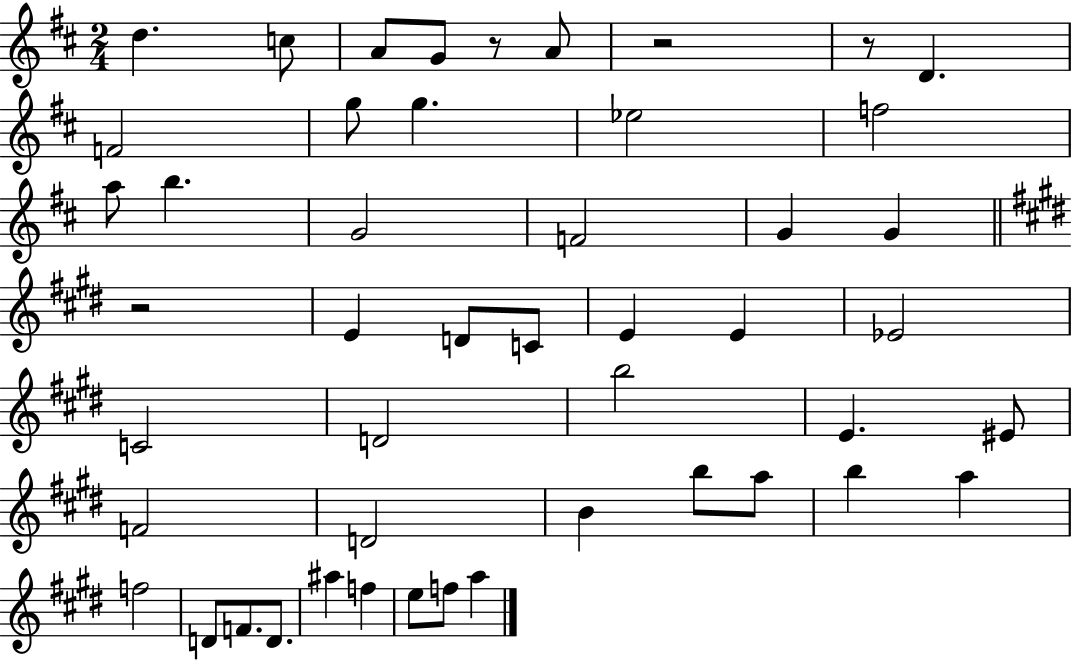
{
  \clef treble
  \numericTimeSignature
  \time 2/4
  \key d \major
  d''4. c''8 | a'8 g'8 r8 a'8 | r2 | r8 d'4. | \break f'2 | g''8 g''4. | ees''2 | f''2 | \break a''8 b''4. | g'2 | f'2 | g'4 g'4 | \break \bar "||" \break \key e \major r2 | e'4 d'8 c'8 | e'4 e'4 | ees'2 | \break c'2 | d'2 | b''2 | e'4. eis'8 | \break f'2 | d'2 | b'4 b''8 a''8 | b''4 a''4 | \break f''2 | d'8 f'8. d'8. | ais''4 f''4 | e''8 f''8 a''4 | \break \bar "|."
}